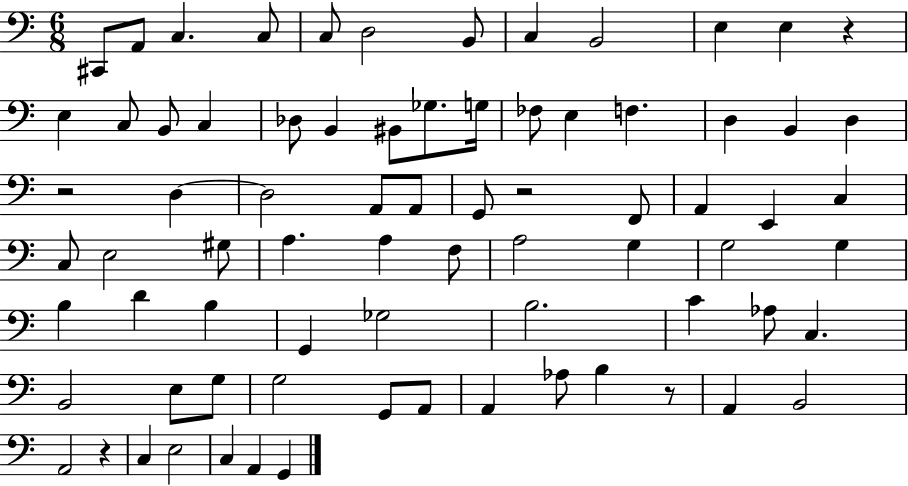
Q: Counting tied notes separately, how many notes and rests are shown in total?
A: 76